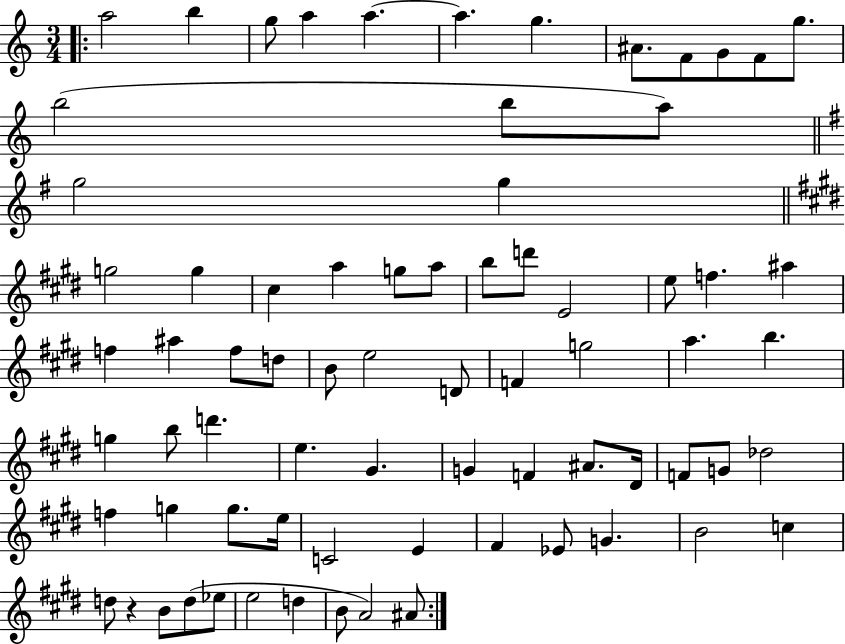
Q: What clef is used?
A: treble